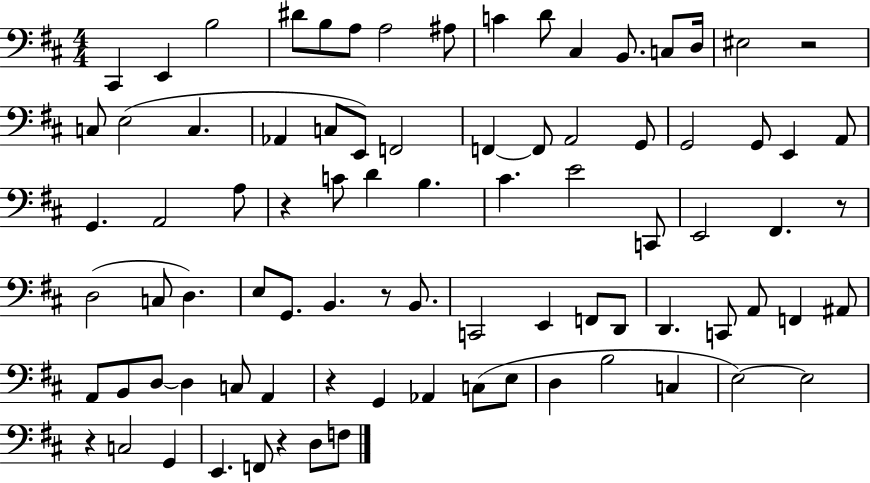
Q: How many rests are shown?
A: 7